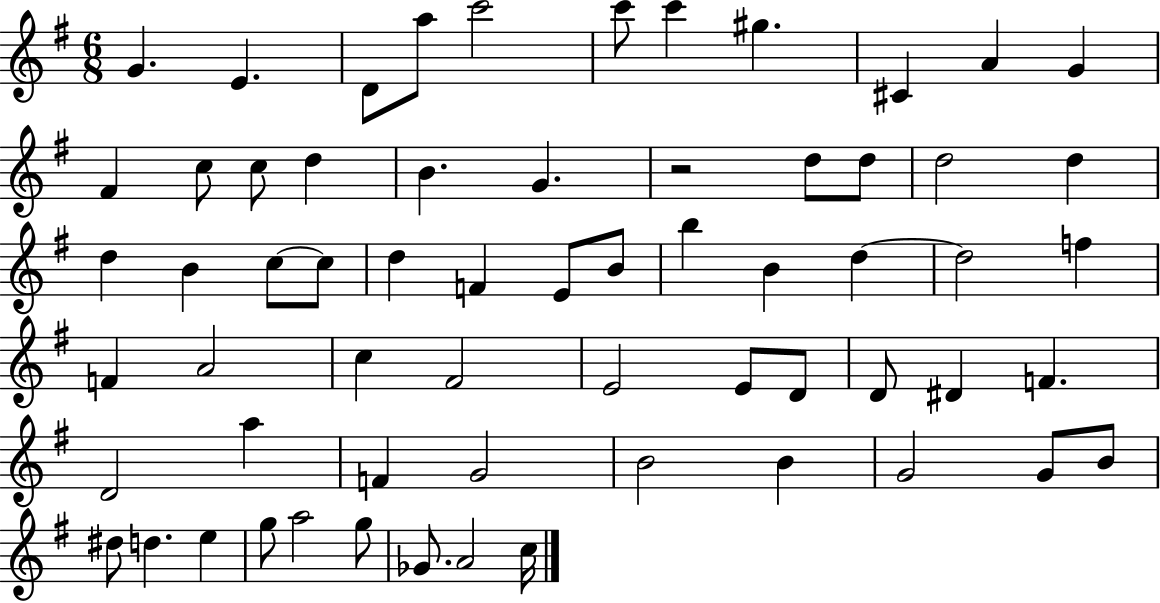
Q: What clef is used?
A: treble